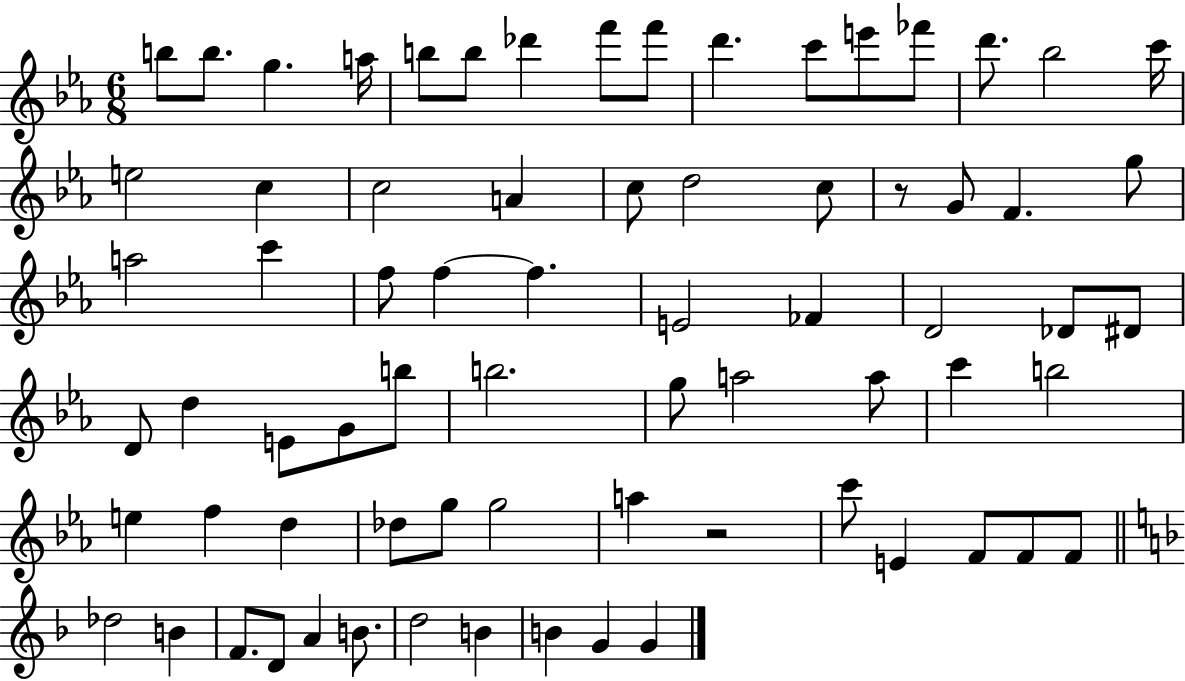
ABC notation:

X:1
T:
M:6/8
L:1/8
K:Eb
=b =b3/2 g3 =a/2 | =b =b _d'2 f' f' | d'3 c' =e' _f' | d'3/2 b4 c'/2 |
=e4 c2 | c4 =A2 | c d4 c | z G F3 g |
=a4 c'2 | f f2- f3 | =E4 _F2 | D4 _D ^D |
D d2 =E G =b | =b6 | g =a4 =a | c'2 =b4 |
=e2 f2 d2 | _d g g4 | =a2 z4 | c' =E2 F F F ||
K:F
_d4 =B2 | F3/2 D A2 =B3/2 | d4 =B2 | =B2 G2 G2 |]